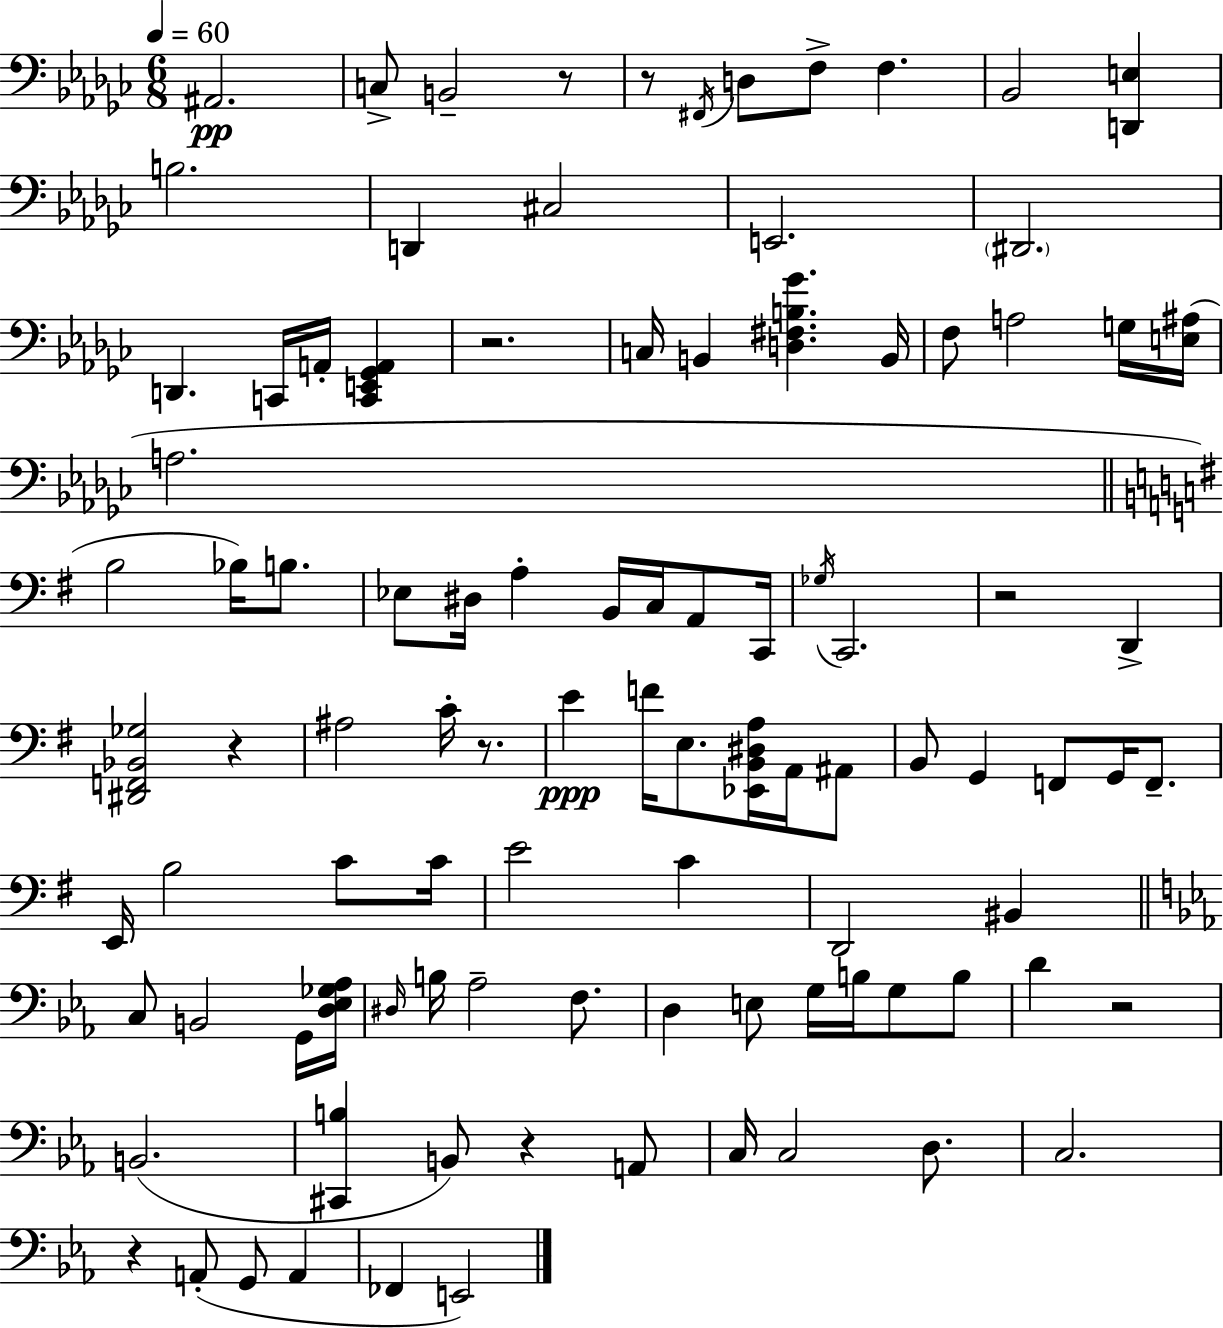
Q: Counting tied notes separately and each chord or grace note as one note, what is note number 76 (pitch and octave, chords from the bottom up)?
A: B3